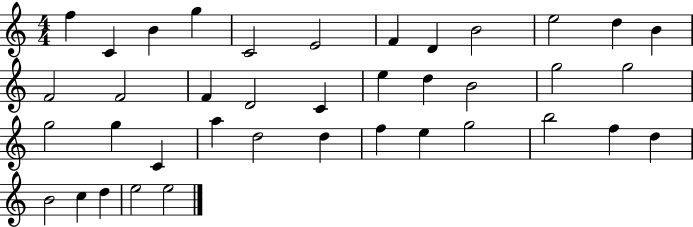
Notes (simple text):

F5/q C4/q B4/q G5/q C4/h E4/h F4/q D4/q B4/h E5/h D5/q B4/q F4/h F4/h F4/q D4/h C4/q E5/q D5/q B4/h G5/h G5/h G5/h G5/q C4/q A5/q D5/h D5/q F5/q E5/q G5/h B5/h F5/q D5/q B4/h C5/q D5/q E5/h E5/h